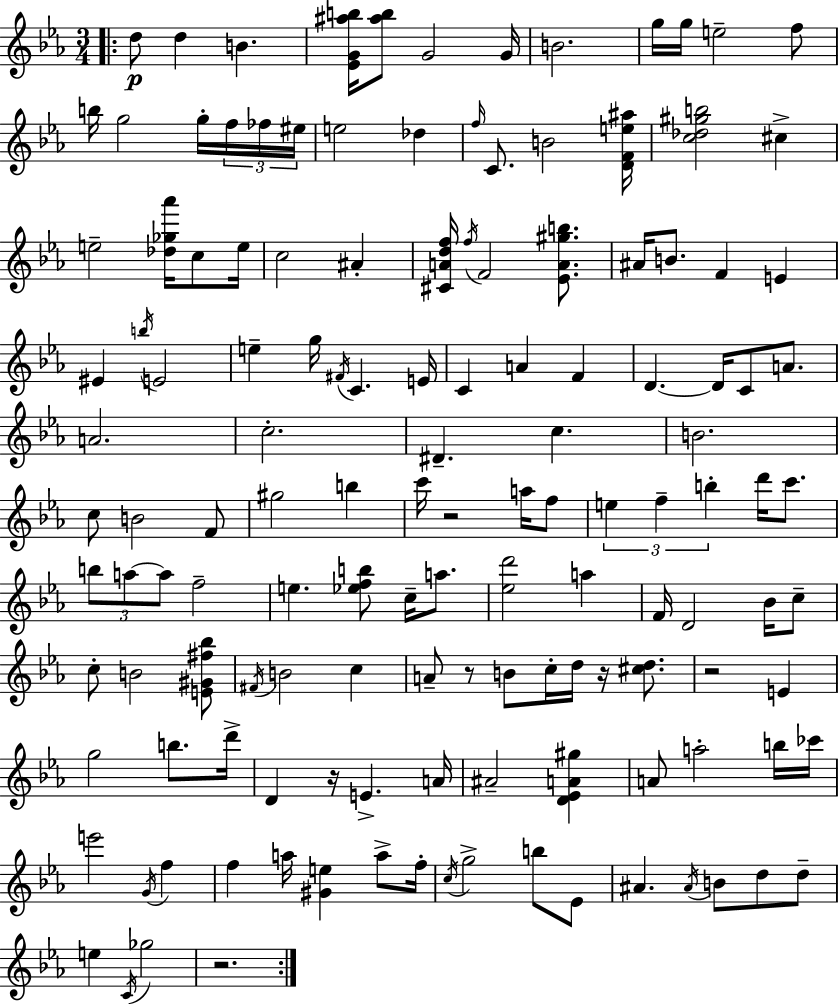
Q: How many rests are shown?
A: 6